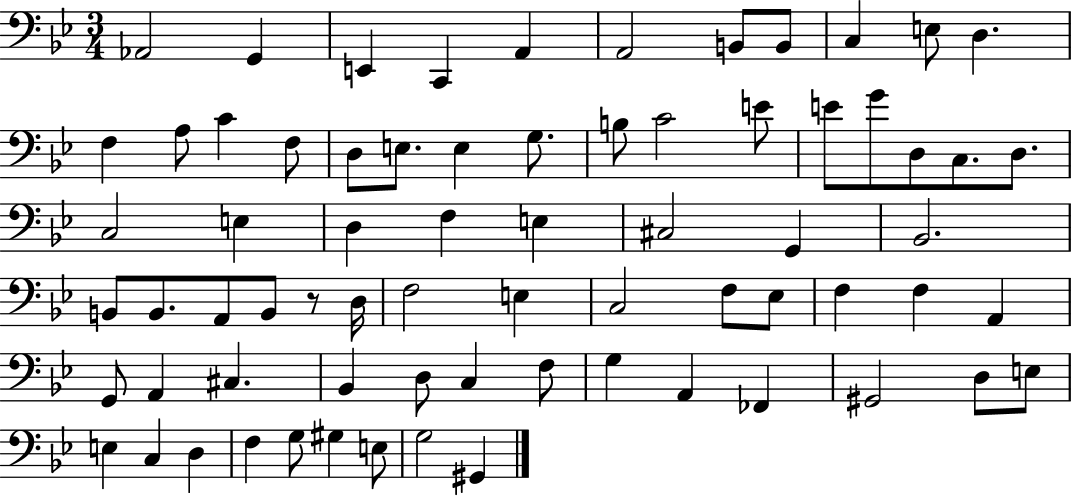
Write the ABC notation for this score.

X:1
T:
M:3/4
L:1/8
K:Bb clef=bass
_A,,4 G,,2 | =E,,2 C,,2 A,,2 | A,,4 =B,, =B,, | C,2 =E, D,3 |
F,2 A, C2 F, | D, =E,3/2 =E,2 G,3/2 | =B, C4 =E | =E G D, C,3/2 D,3/2 |
C,4 =E,2 | D,2 F,2 =E,2 | ^C,4 G,,2 | B,,6 |
=B,, =B,,3/2 A,, =B,, z D,/2 | F,4 =E,2 | C,4 F, E, | F,2 F,2 A,,2 |
G,, A,,2 ^C,3 | B,,2 D, C,2 F, | G,2 A,,2 _F,,2 | ^G,,4 D, =E, |
=E,2 C,2 D,2 | F,2 G, ^G,2 =E, | G,4 ^G,,2 |]